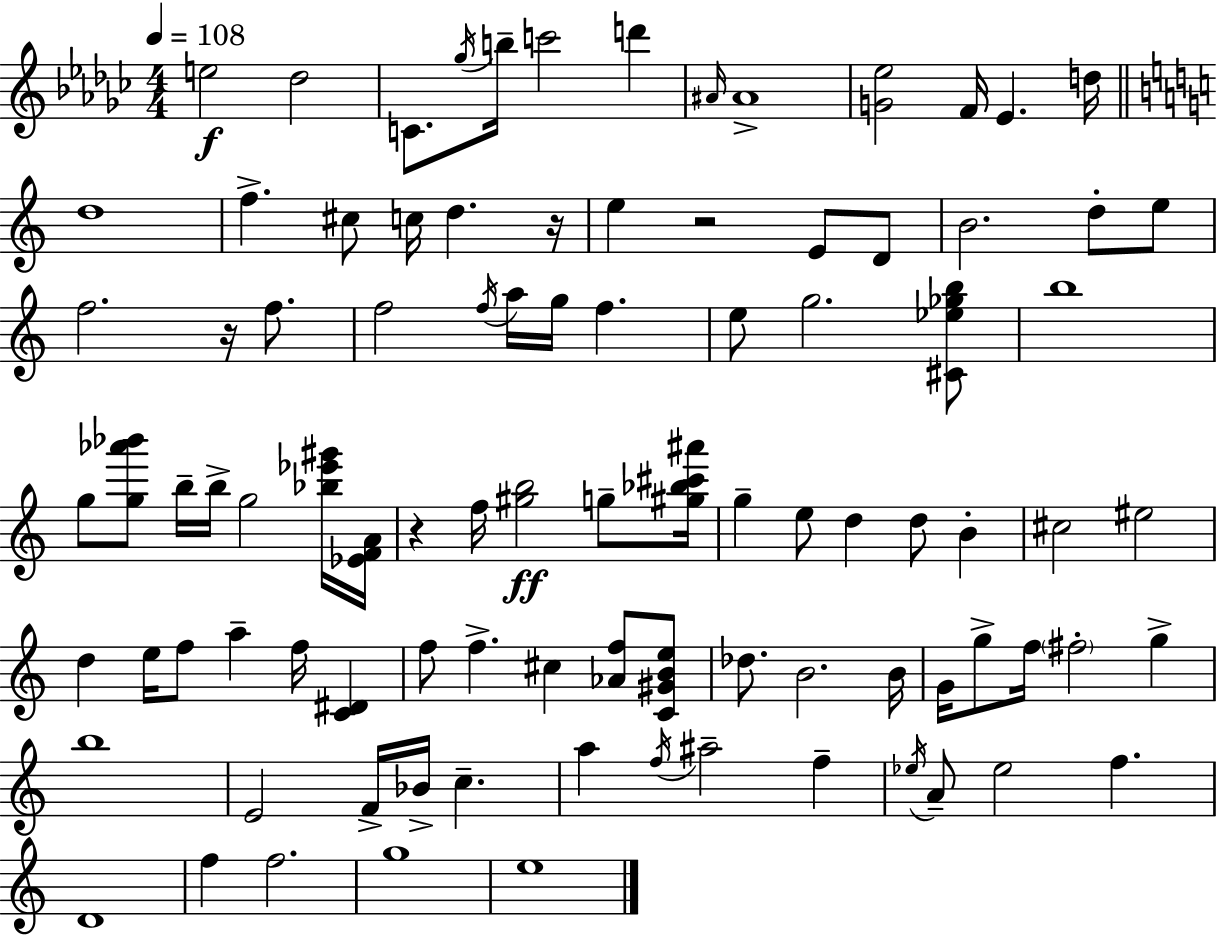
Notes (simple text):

E5/h Db5/h C4/e. {Gb5/s} B5/s C6/h D6/q {A#4/s} A#4/w [G4,Eb5]/h F4/s Eb4/q. D5/s D5/w F5/q. C#5/e C5/s D5/q. R/s E5/q R/h E4/e D4/e B4/h. D5/e E5/e F5/h. R/s F5/e. F5/h {F5/s} A5/s G5/s F5/q. E5/e G5/h. [C#4,Eb5,Gb5,B5]/e B5/w G5/e [G5,Ab6,Bb6]/e B5/s B5/s G5/h [Bb5,Eb6,G#6]/s [Eb4,F4,A4]/s R/q F5/s [G#5,B5]/h G5/e [G#5,Bb5,C#6,A#6]/s G5/q E5/e D5/q D5/e B4/q C#5/h E#5/h D5/q E5/s F5/e A5/q F5/s [C4,D#4]/q F5/e F5/q. C#5/q [Ab4,F5]/e [C4,G#4,B4,E5]/e Db5/e. B4/h. B4/s G4/s G5/e F5/s F#5/h G5/q B5/w E4/h F4/s Bb4/s C5/q. A5/q {F5/s} A#5/h F5/q {Eb5/s} A4/e Eb5/h F5/q. D4/w F5/q F5/h. G5/w E5/w